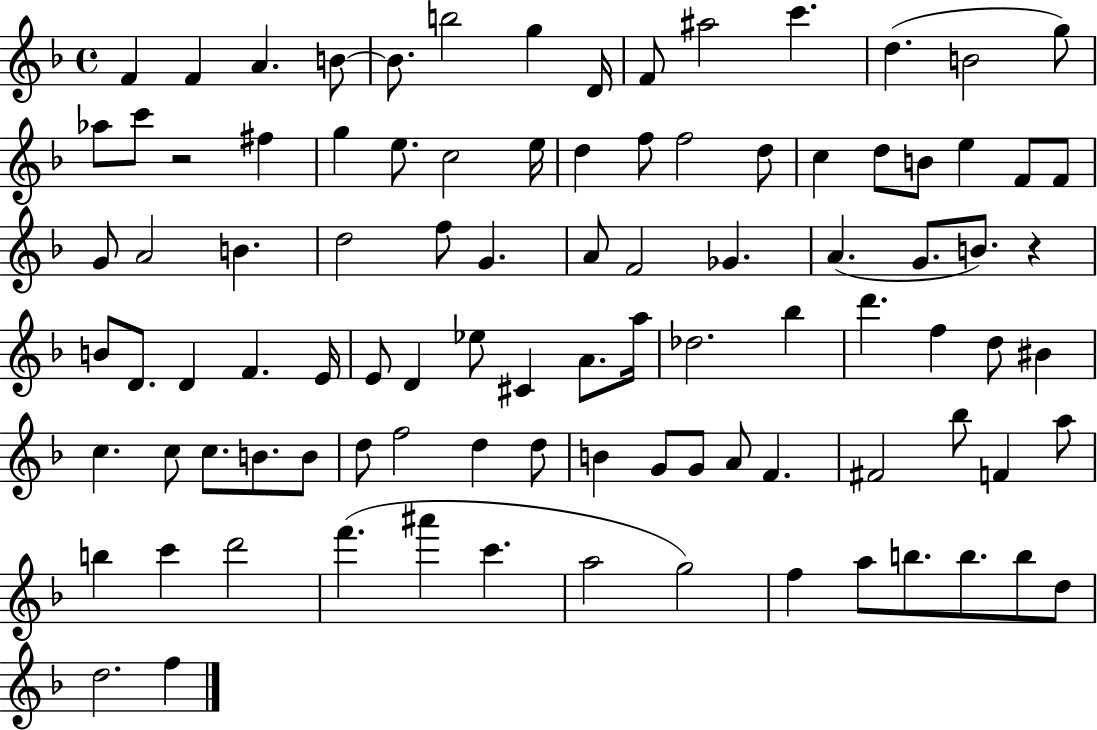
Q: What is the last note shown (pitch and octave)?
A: F5